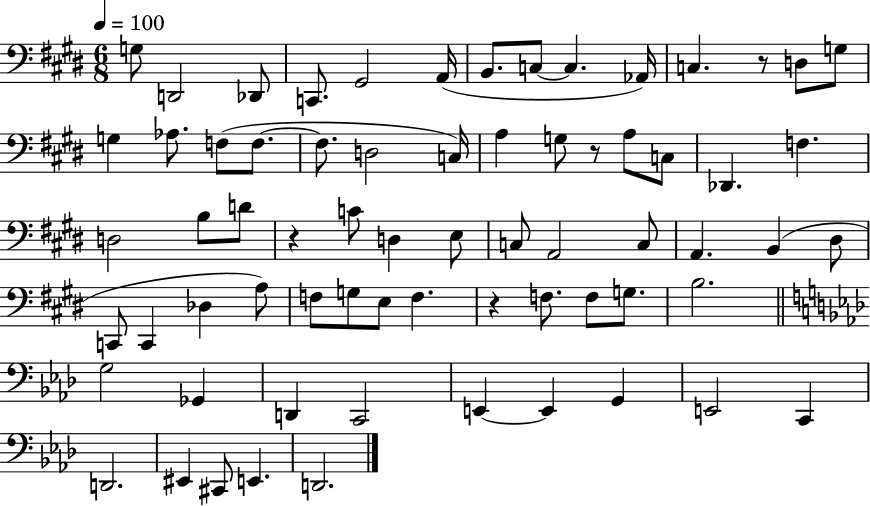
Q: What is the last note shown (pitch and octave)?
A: D2